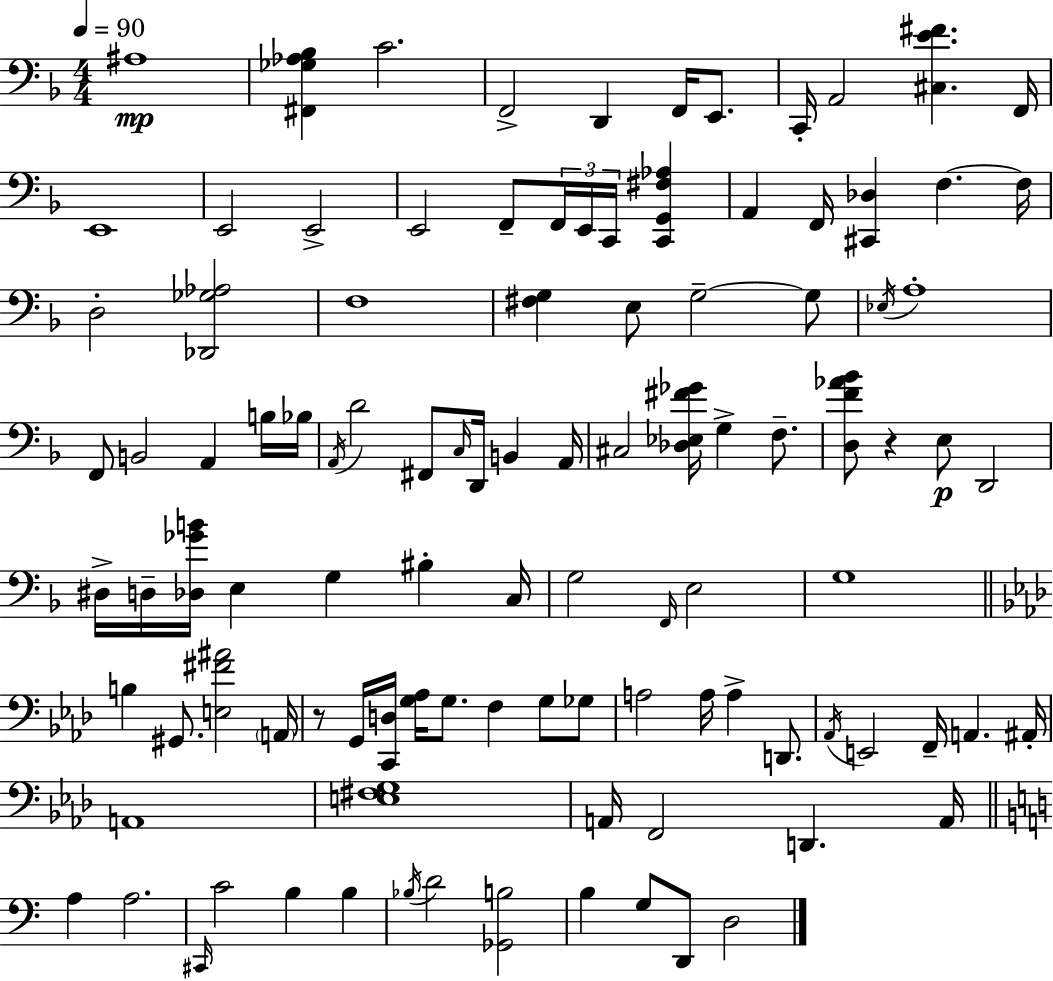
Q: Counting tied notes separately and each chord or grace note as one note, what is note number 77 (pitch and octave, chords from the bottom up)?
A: A3